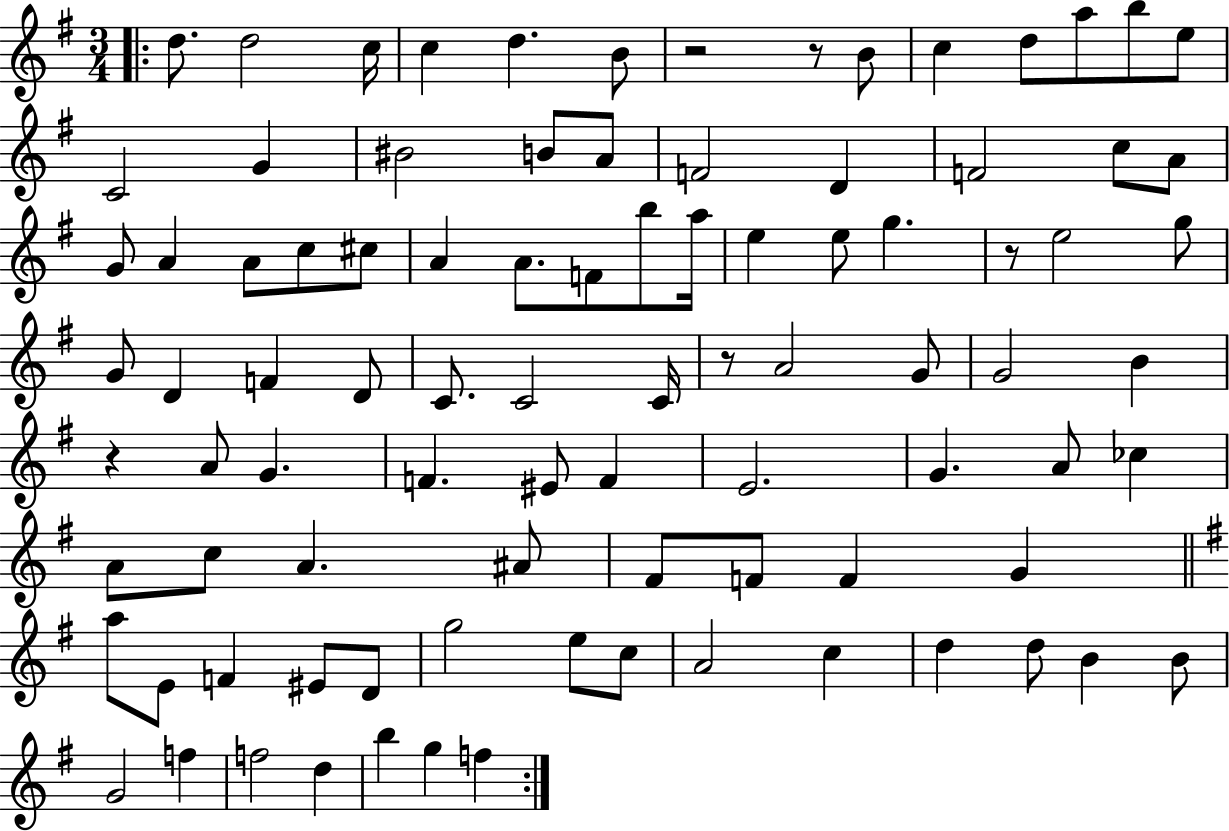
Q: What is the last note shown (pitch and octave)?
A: F5